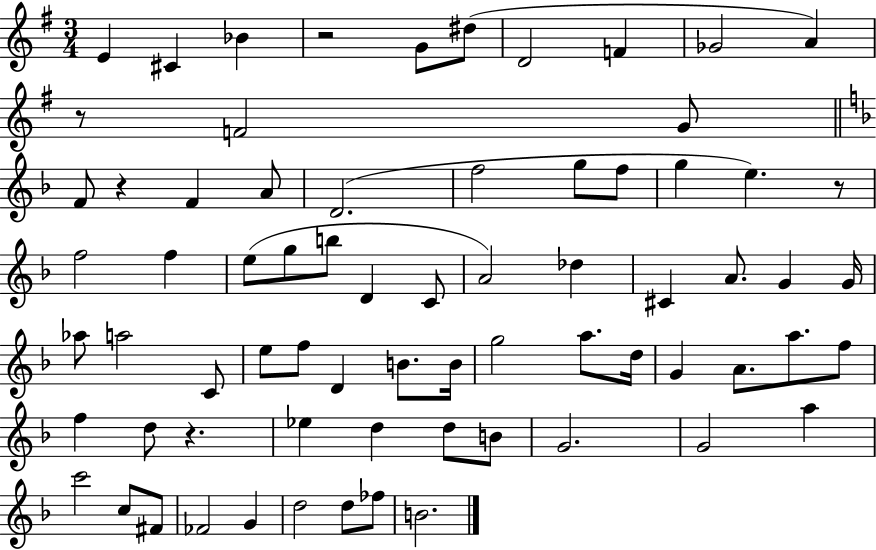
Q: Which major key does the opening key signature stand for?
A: G major